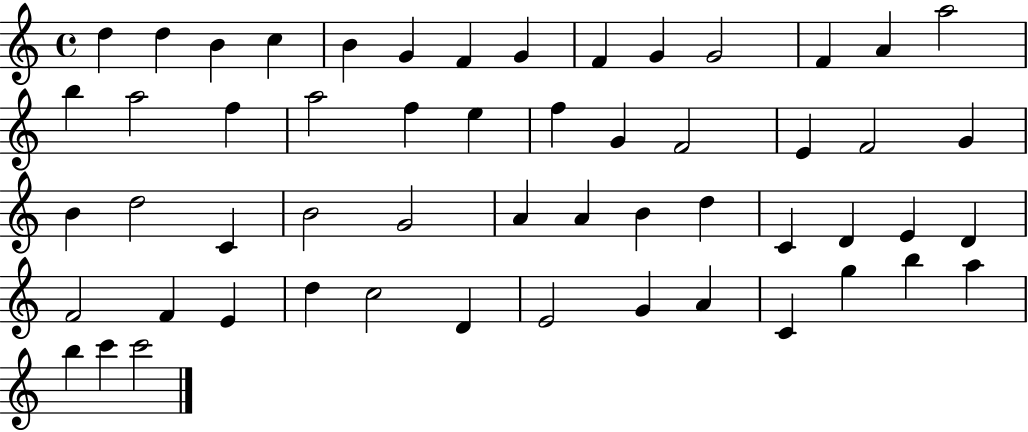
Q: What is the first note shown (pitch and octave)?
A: D5